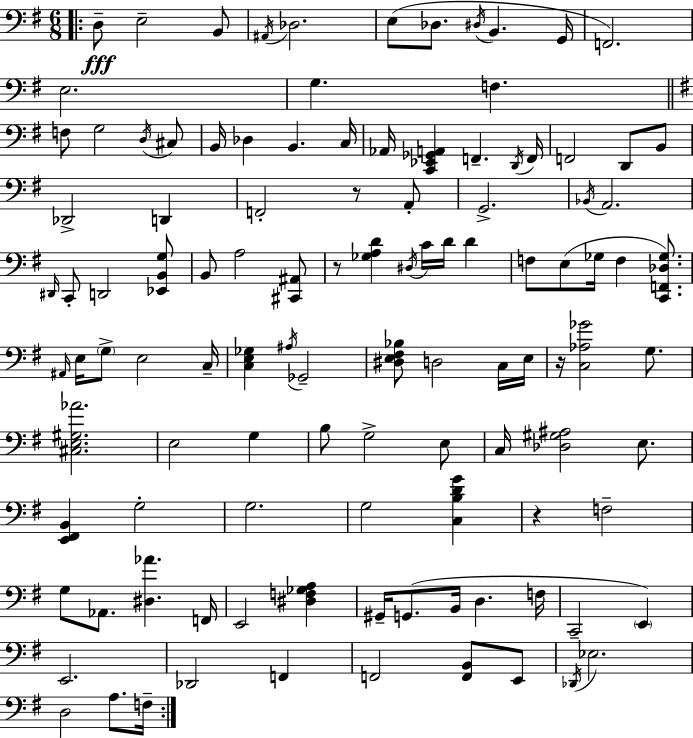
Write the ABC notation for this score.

X:1
T:
M:6/8
L:1/8
K:Em clef=bass
|: !fff!!tenuto!D, !tenuto!E,4 B,, | {/^A,,/2} _D,6 | (E, _D,3/2 {/^D,/2} B,,3 G,,/2 | =F,,6) |
E,6 | G,3 =F,3 ||
K:Em clef=bass
=F, G,4 {/D,/2} ^C, | B,,/2 _D,2 B,,3 C,/2 | _A,,/2 [C,,_E,,_G,,=A,,]2 !tenuto!=F,,3 {/D,,/2} =F,,/2 | =F,,4 D,, B,, |
!accent!_D,,4 =D,,2 | .=F,,4 z .A,, | !accent!G,,6 | {/_B,,/2} A,,6 |
{^D,,/2} .C,, =D,,4 [_E,,B,,G,] | B,, A,4 [^C,,^A,,] | z [_G,A,D]2 {/^D,/2} C/2 =D/2 =D2 | =F, (E, _G,/2 =F,2 [C,,=F,,_D,_G,]3/2) |
{^A,,/2} E,/2 !accent!G, E,4 !tenuto!C,/2 | [C,E,_G,]2 {/^A,/2} !tenuto!_G,,4 | [^D,E,F,_B,] =D,4 C,/2 E,/2 | z/2 [C,_A,_G]4 =G,3/2 |
[^C,E,^G,_A]6 | E,4 G,2 | B, !accent!G,4 E, | C,/2 [_D,^G,^A,]4 E,3/2 |
[E,,F,,B,,]2 .G,4 | G,6 | G,4 [C,B,DG]2 | z2 !tenuto!=F,4 |
G, _A,,3/2 [^D,_A]3 =F,,/2 | E,,4 [^D,=F,_G,A,]2 | !tenuto!^G,,/2 (=G,,3/2 B,,/2 D,3 =F,/2 | !tenuto!C,,4 E,,2) |
E,,6 | _D,,4 =F,,2 | =F,,4 [=F,,B,,] E,, | {/_D,,/2} _E,6 |
D,4 A,3/2 !tenuto!=F,/2 :|